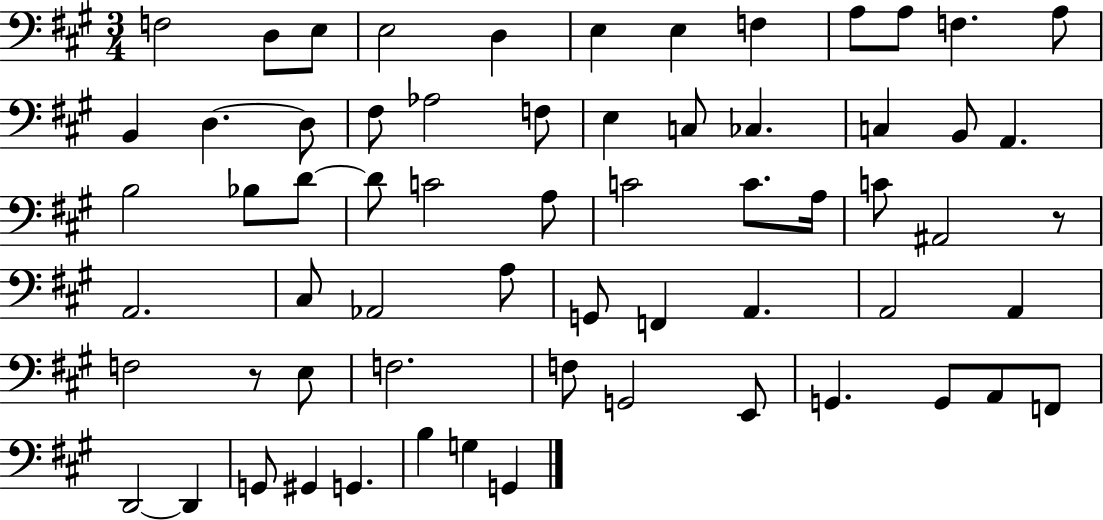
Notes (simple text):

F3/h D3/e E3/e E3/h D3/q E3/q E3/q F3/q A3/e A3/e F3/q. A3/e B2/q D3/q. D3/e F#3/e Ab3/h F3/e E3/q C3/e Cb3/q. C3/q B2/e A2/q. B3/h Bb3/e D4/e D4/e C4/h A3/e C4/h C4/e. A3/s C4/e A#2/h R/e A2/h. C#3/e Ab2/h A3/e G2/e F2/q A2/q. A2/h A2/q F3/h R/e E3/e F3/h. F3/e G2/h E2/e G2/q. G2/e A2/e F2/e D2/h D2/q G2/e G#2/q G2/q. B3/q G3/q G2/q